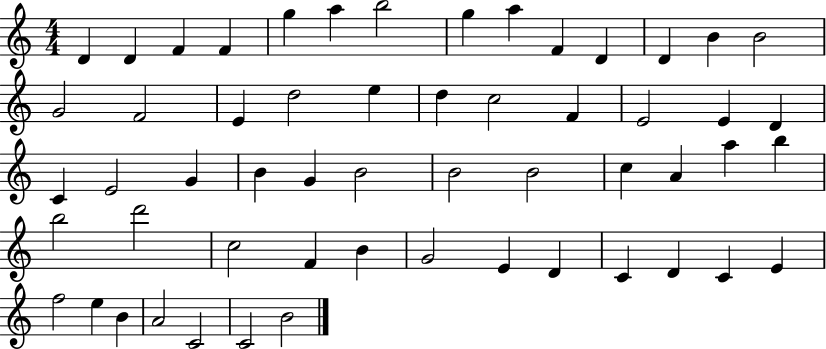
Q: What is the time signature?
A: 4/4